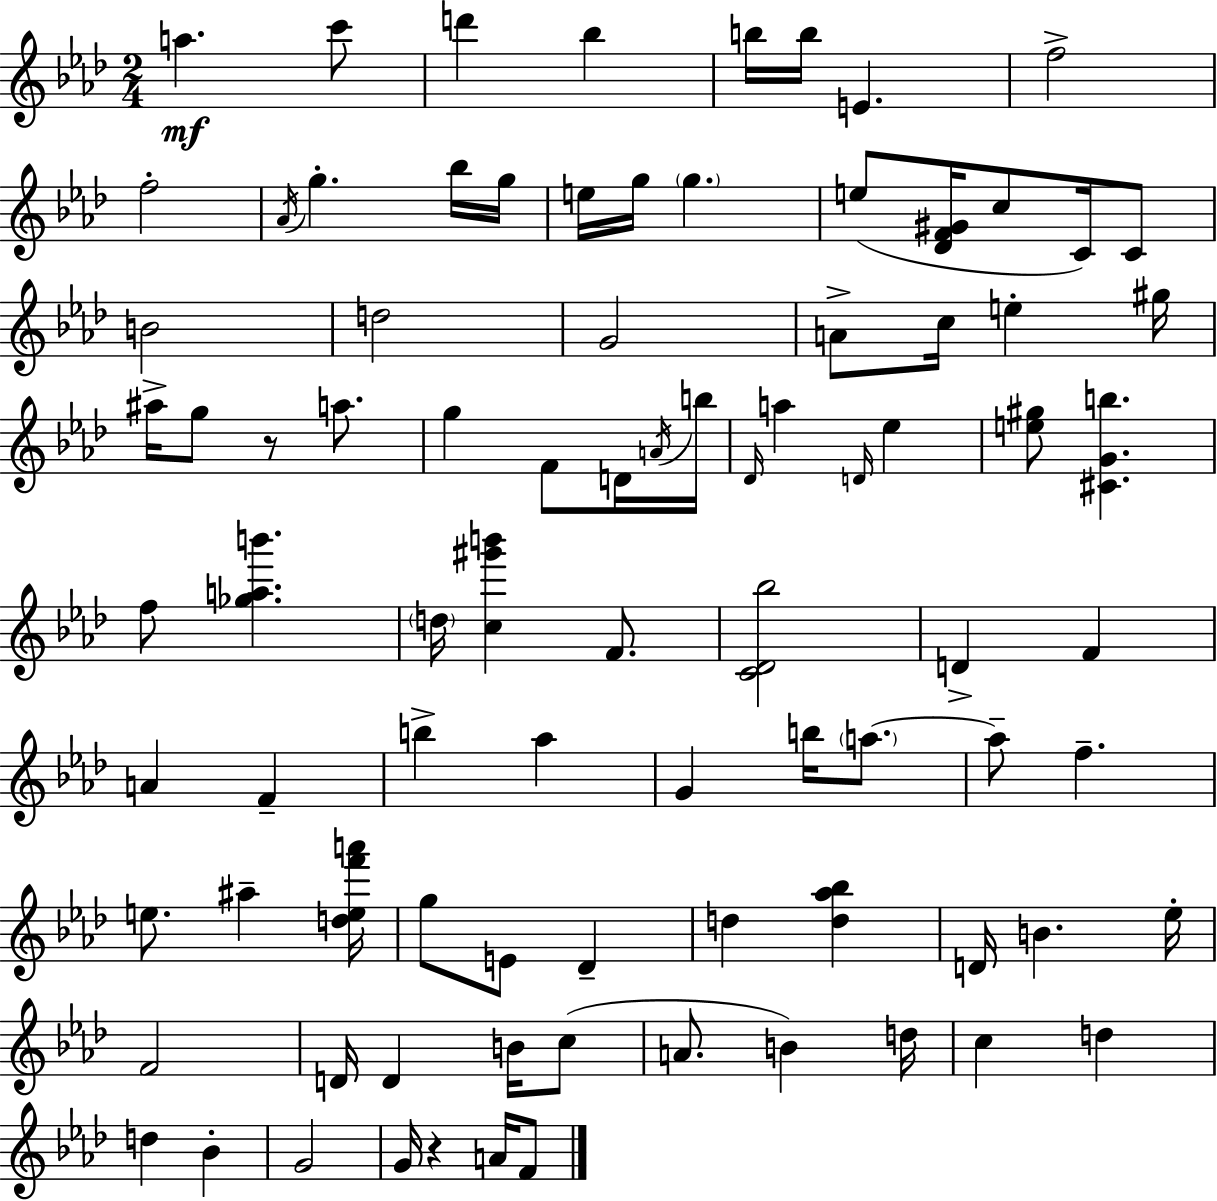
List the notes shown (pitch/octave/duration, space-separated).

A5/q. C6/e D6/q Bb5/q B5/s B5/s E4/q. F5/h F5/h {Ab4/s} G5/q. Bb5/s G5/s E5/s G5/s G5/q. E5/e [Db4,F4,G#4]/s C5/e C4/s C4/e B4/h D5/h G4/h A4/e C5/s E5/q G#5/s A#5/s G5/e R/e A5/e. G5/q F4/e D4/s {A4/s} B5/s {Db4/s} A5/q {D4/s} Eb5/q [E5,G#5]/e [C#4,G4,B5]/q. F5/e [Gb5,A5,B6]/q. D5/s [C5,G#6,B6]/q F4/e. [C4,Db4,Bb5]/h D4/q F4/q A4/q F4/q B5/q Ab5/q G4/q B5/s A5/e. A5/e F5/q. E5/e. A#5/q [D5,E5,F6,A6]/s G5/e E4/e Db4/q D5/q [D5,Ab5,Bb5]/q D4/s B4/q. Eb5/s F4/h D4/s D4/q B4/s C5/e A4/e. B4/q D5/s C5/q D5/q D5/q Bb4/q G4/h G4/s R/q A4/s F4/e